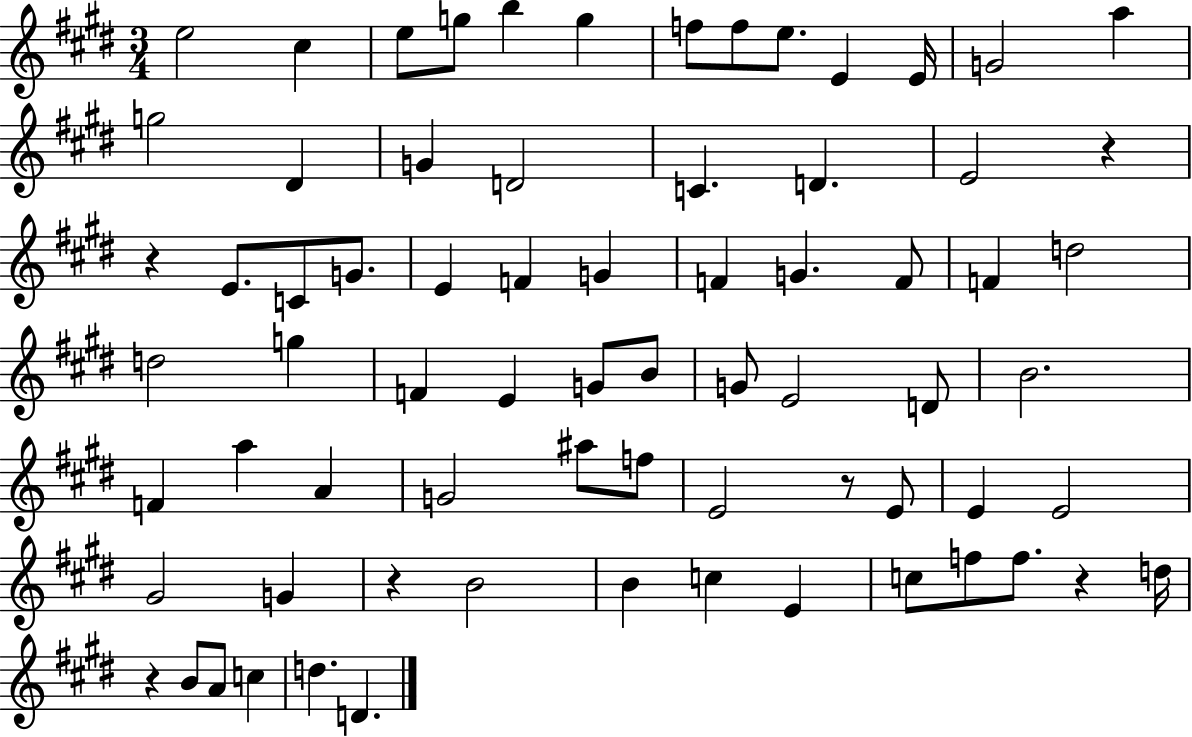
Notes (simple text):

E5/h C#5/q E5/e G5/e B5/q G5/q F5/e F5/e E5/e. E4/q E4/s G4/h A5/q G5/h D#4/q G4/q D4/h C4/q. D4/q. E4/h R/q R/q E4/e. C4/e G4/e. E4/q F4/q G4/q F4/q G4/q. F4/e F4/q D5/h D5/h G5/q F4/q E4/q G4/e B4/e G4/e E4/h D4/e B4/h. F4/q A5/q A4/q G4/h A#5/e F5/e E4/h R/e E4/e E4/q E4/h G#4/h G4/q R/q B4/h B4/q C5/q E4/q C5/e F5/e F5/e. R/q D5/s R/q B4/e A4/e C5/q D5/q. D4/q.